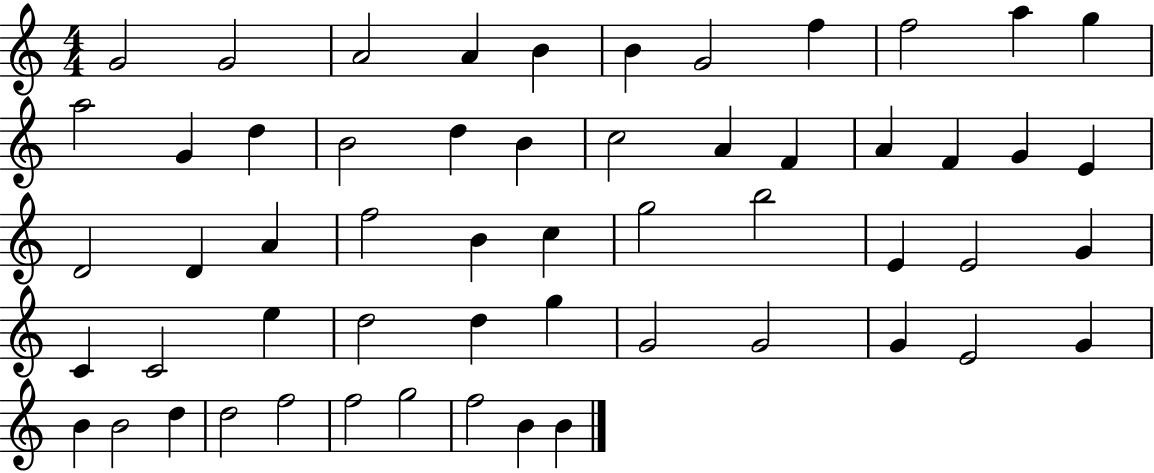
X:1
T:
M:4/4
L:1/8
K:C
G4 G4 | A4 A2 B2 | B2 G4 f2 | f4 a2 g2 |
a4 G2 d2 | B4 d2 B2 | c4 A2 F2 | A2 F2 G2 E2 |
D4 D2 A2 | f4 B2 c2 | g4 b4 | E2 E4 G2 |
C2 C4 e2 | d4 d2 g2 | G4 G4 | G2 E4 G2 |
B2 B4 d2 | d4 f4 | f4 g4 | f4 B2 B2 |]